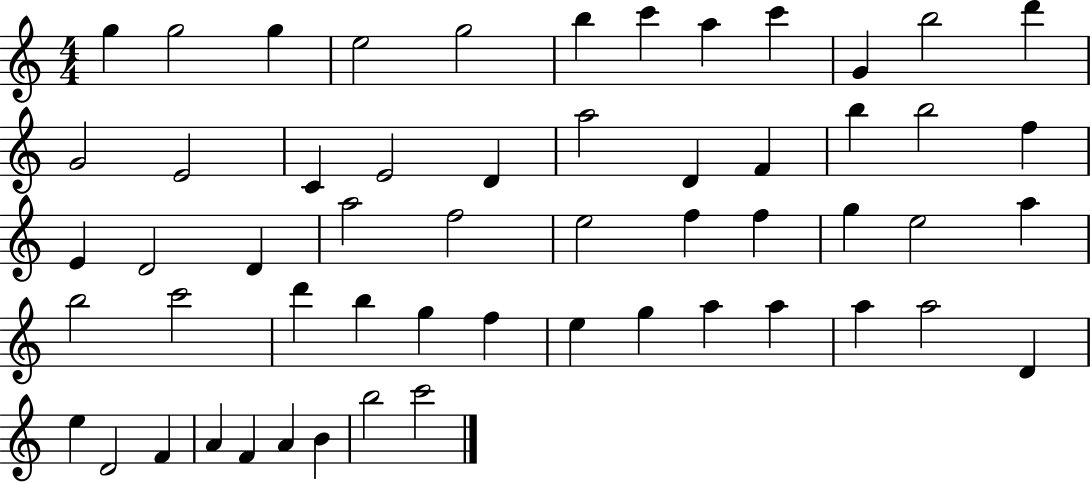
{
  \clef treble
  \numericTimeSignature
  \time 4/4
  \key c \major
  g''4 g''2 g''4 | e''2 g''2 | b''4 c'''4 a''4 c'''4 | g'4 b''2 d'''4 | \break g'2 e'2 | c'4 e'2 d'4 | a''2 d'4 f'4 | b''4 b''2 f''4 | \break e'4 d'2 d'4 | a''2 f''2 | e''2 f''4 f''4 | g''4 e''2 a''4 | \break b''2 c'''2 | d'''4 b''4 g''4 f''4 | e''4 g''4 a''4 a''4 | a''4 a''2 d'4 | \break e''4 d'2 f'4 | a'4 f'4 a'4 b'4 | b''2 c'''2 | \bar "|."
}